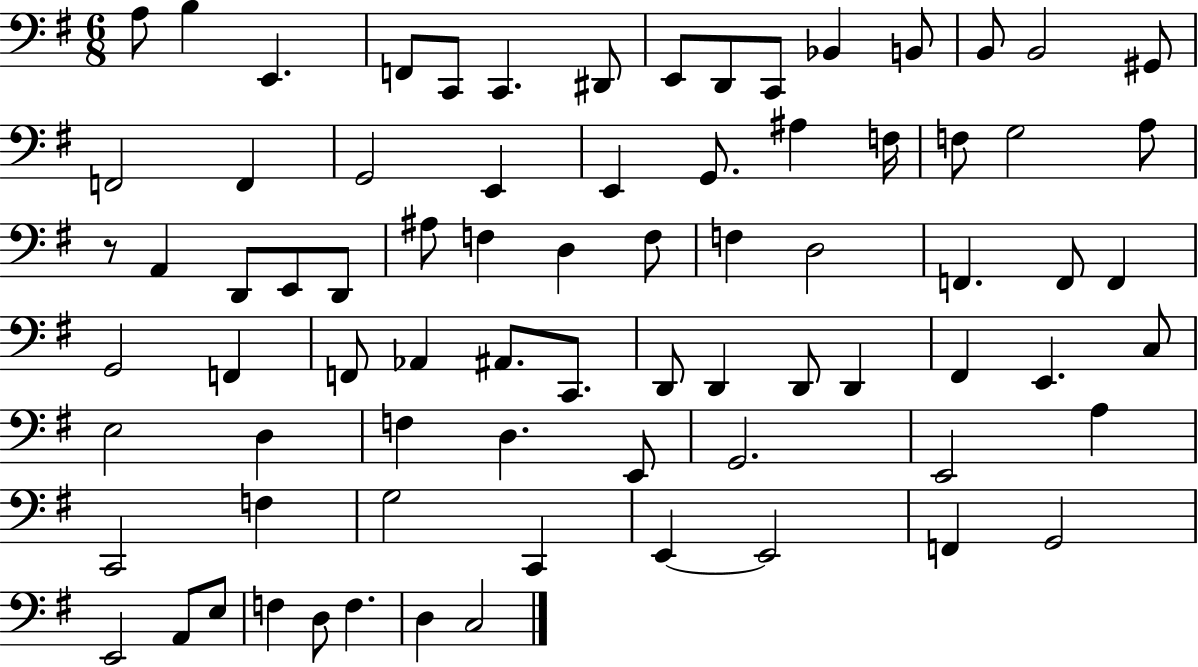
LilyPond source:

{
  \clef bass
  \numericTimeSignature
  \time 6/8
  \key g \major
  a8 b4 e,4. | f,8 c,8 c,4. dis,8 | e,8 d,8 c,8 bes,4 b,8 | b,8 b,2 gis,8 | \break f,2 f,4 | g,2 e,4 | e,4 g,8. ais4 f16 | f8 g2 a8 | \break r8 a,4 d,8 e,8 d,8 | ais8 f4 d4 f8 | f4 d2 | f,4. f,8 f,4 | \break g,2 f,4 | f,8 aes,4 ais,8. c,8. | d,8 d,4 d,8 d,4 | fis,4 e,4. c8 | \break e2 d4 | f4 d4. e,8 | g,2. | e,2 a4 | \break c,2 f4 | g2 c,4 | e,4~ e,2 | f,4 g,2 | \break e,2 a,8 e8 | f4 d8 f4. | d4 c2 | \bar "|."
}